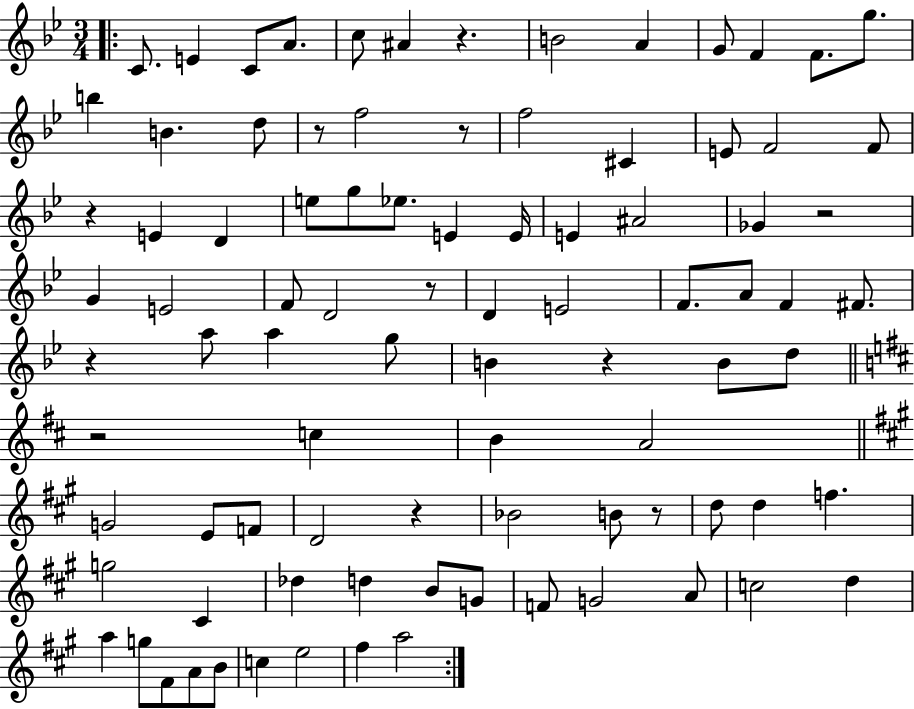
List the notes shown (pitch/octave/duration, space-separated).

C4/e. E4/q C4/e A4/e. C5/e A#4/q R/q. B4/h A4/q G4/e F4/q F4/e. G5/e. B5/q B4/q. D5/e R/e F5/h R/e F5/h C#4/q E4/e F4/h F4/e R/q E4/q D4/q E5/e G5/e Eb5/e. E4/q E4/s E4/q A#4/h Gb4/q R/h G4/q E4/h F4/e D4/h R/e D4/q E4/h F4/e. A4/e F4/q F#4/e. R/q A5/e A5/q G5/e B4/q R/q B4/e D5/e R/h C5/q B4/q A4/h G4/h E4/e F4/e D4/h R/q Bb4/h B4/e R/e D5/e D5/q F5/q. G5/h C#4/q Db5/q D5/q B4/e G4/e F4/e G4/h A4/e C5/h D5/q A5/q G5/e F#4/e A4/e B4/e C5/q E5/h F#5/q A5/h